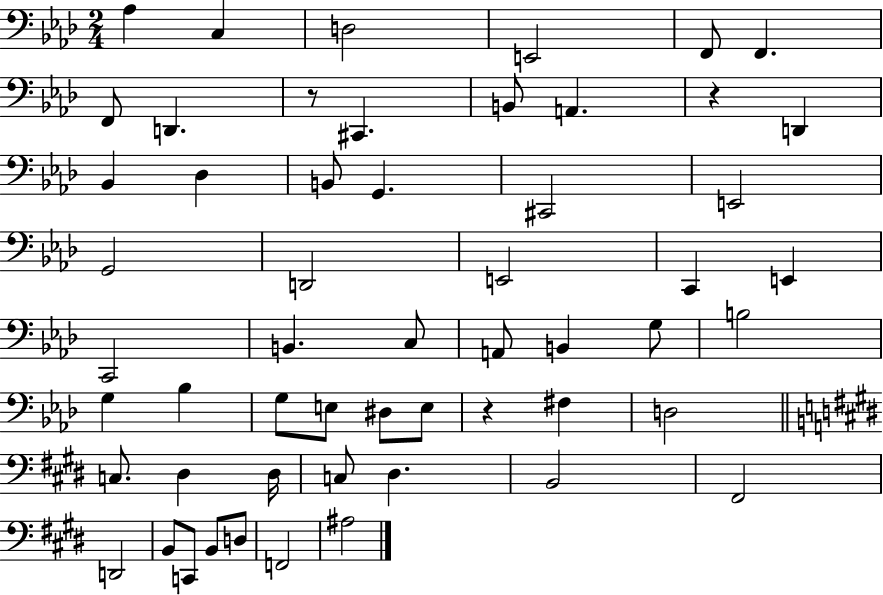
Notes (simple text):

Ab3/q C3/q D3/h E2/h F2/e F2/q. F2/e D2/q. R/e C#2/q. B2/e A2/q. R/q D2/q Bb2/q Db3/q B2/e G2/q. C#2/h E2/h G2/h D2/h E2/h C2/q E2/q C2/h B2/q. C3/e A2/e B2/q G3/e B3/h G3/q Bb3/q G3/e E3/e D#3/e E3/e R/q F#3/q D3/h C3/e. D#3/q D#3/s C3/e D#3/q. B2/h F#2/h D2/h B2/e C2/e B2/e D3/e F2/h A#3/h